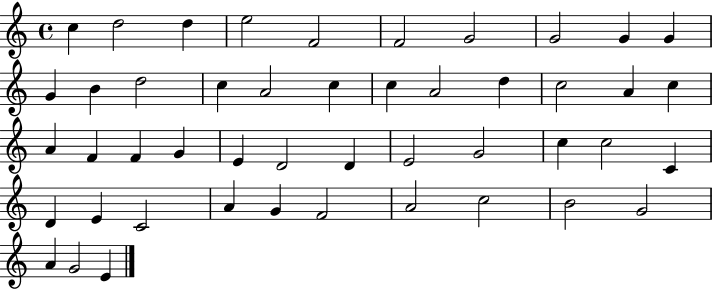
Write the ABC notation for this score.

X:1
T:
M:C
L:1/8
K:C
c2 d4 d2 | e4 F4 | F4 G4 | G4 G2 G2 |
G2 B2 d4 | c2 A4 c2 | c2 A4 d2 | c4 A2 c2 |
A2 F2 F2 G2 | E2 D4 D2 | E4 G4 | c2 c4 C2 |
D2 E2 C4 | A2 G2 F4 | A4 c4 | B4 G4 |
A2 G4 E2 |]